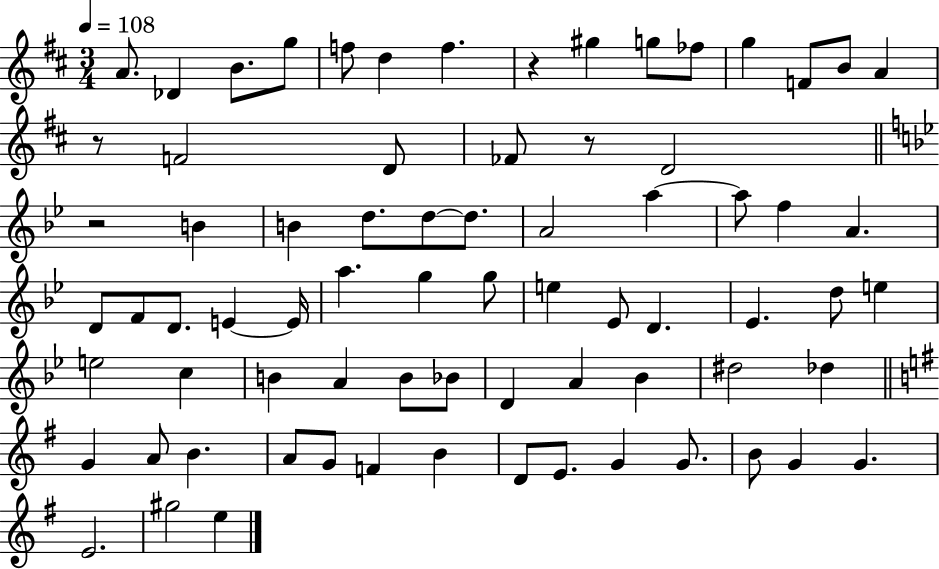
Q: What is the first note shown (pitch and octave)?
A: A4